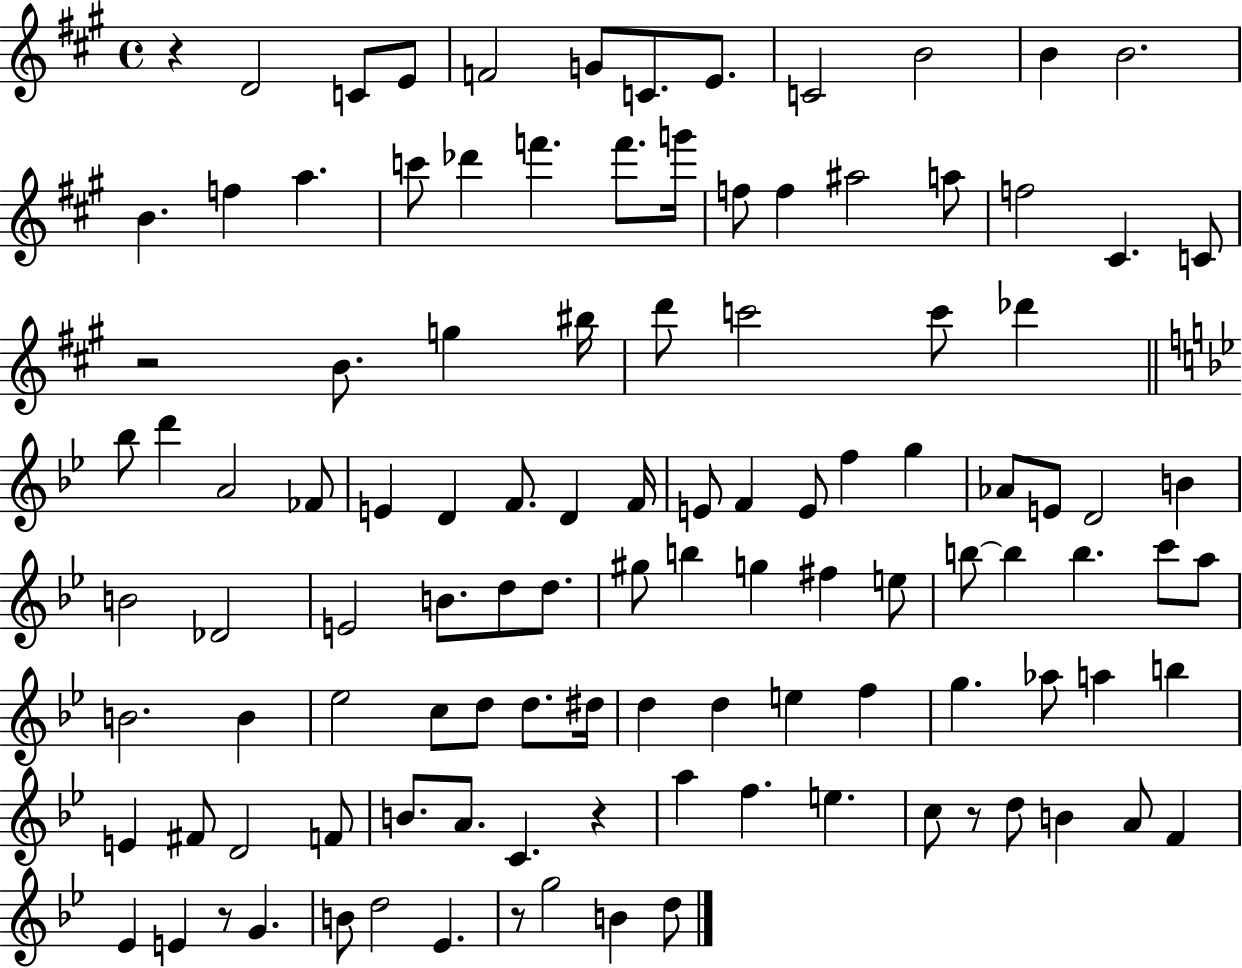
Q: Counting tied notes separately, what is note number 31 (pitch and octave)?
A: C6